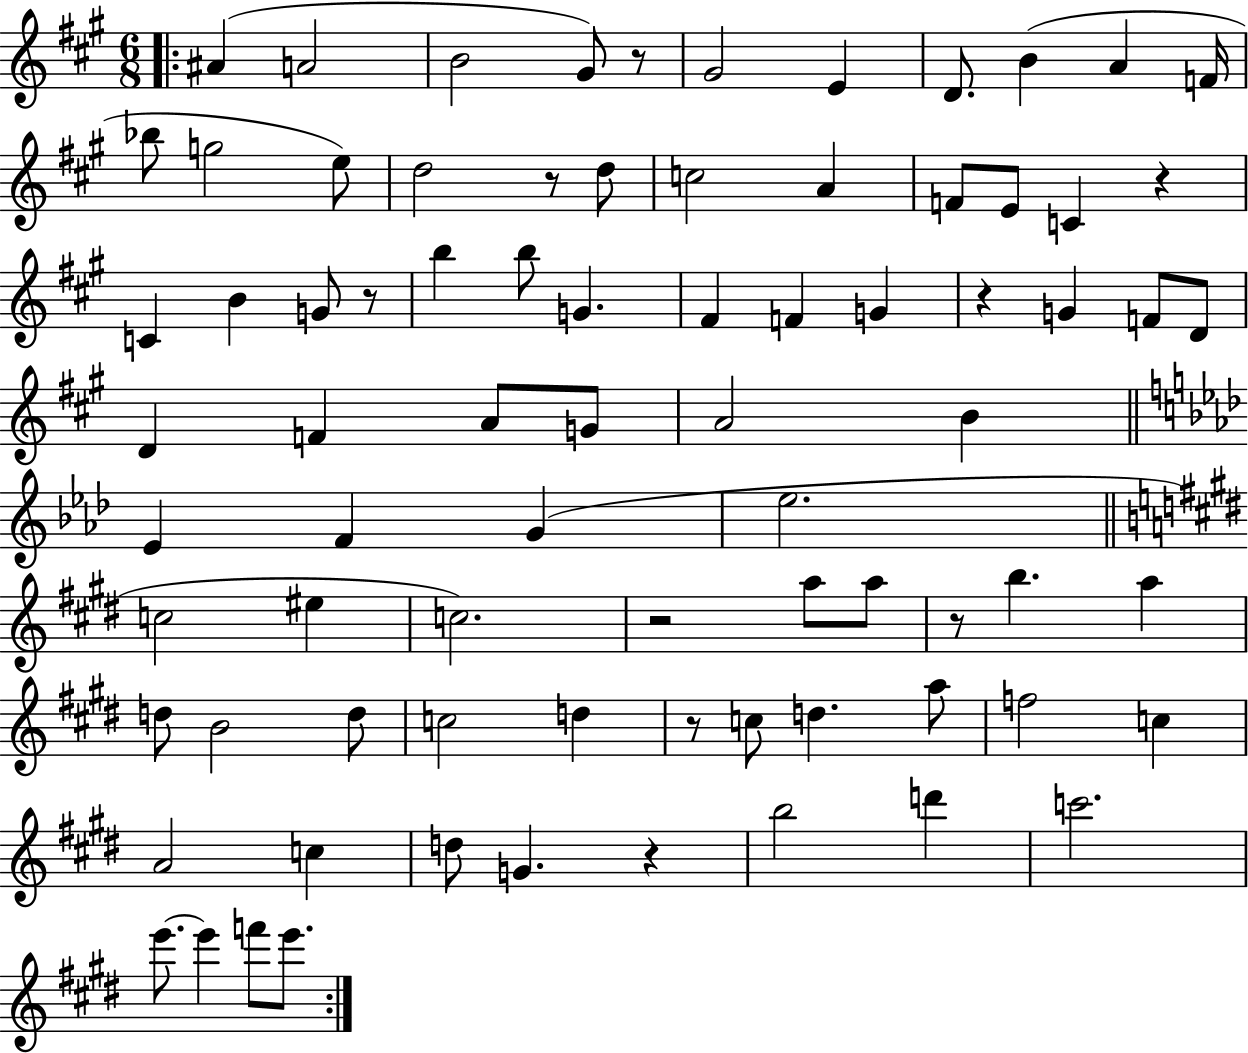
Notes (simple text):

A#4/q A4/h B4/h G#4/e R/e G#4/h E4/q D4/e. B4/q A4/q F4/s Bb5/e G5/h E5/e D5/h R/e D5/e C5/h A4/q F4/e E4/e C4/q R/q C4/q B4/q G4/e R/e B5/q B5/e G4/q. F#4/q F4/q G4/q R/q G4/q F4/e D4/e D4/q F4/q A4/e G4/e A4/h B4/q Eb4/q F4/q G4/q Eb5/h. C5/h E#5/q C5/h. R/h A5/e A5/e R/e B5/q. A5/q D5/e B4/h D5/e C5/h D5/q R/e C5/e D5/q. A5/e F5/h C5/q A4/h C5/q D5/e G4/q. R/q B5/h D6/q C6/h. E6/e. E6/q F6/e E6/e.